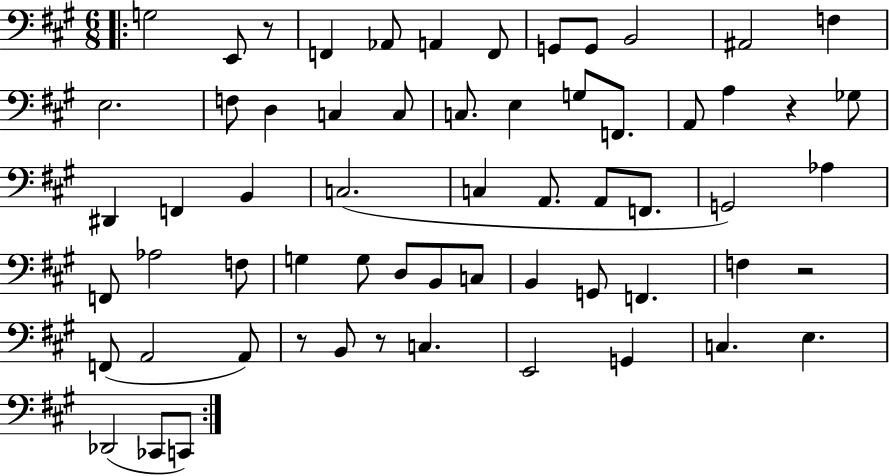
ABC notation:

X:1
T:
M:6/8
L:1/8
K:A clef=bass
|: =G,4 E,, z | =F,,2 _A,, =A,,2 =F,, | =G,, =G,, B,,4 | ^A,,4 =F,2 |
E,6 | =F, D,2 =C,2 =C, | =C,3/2 E,2 =G, =F,,3/2 | A,, A,2 z2 _G, |
^D,,2 =F,,2 B,,2 | (=C,6 | =C,2 A,,3/2 A,, =F,,3/2 | =G,,4) _A,2 |
=F,, _A,4 =F, | =G,2 =G, D, B,, =C, | B,,2 =G,, =F,,3 | =F,2 z4 |
(=F,, A,,4 A,,) | z B,, z =C,3 | E,,4 =G,,2 | =C,3 E,3 |
(_D,,4 _C,, =C,,) :|